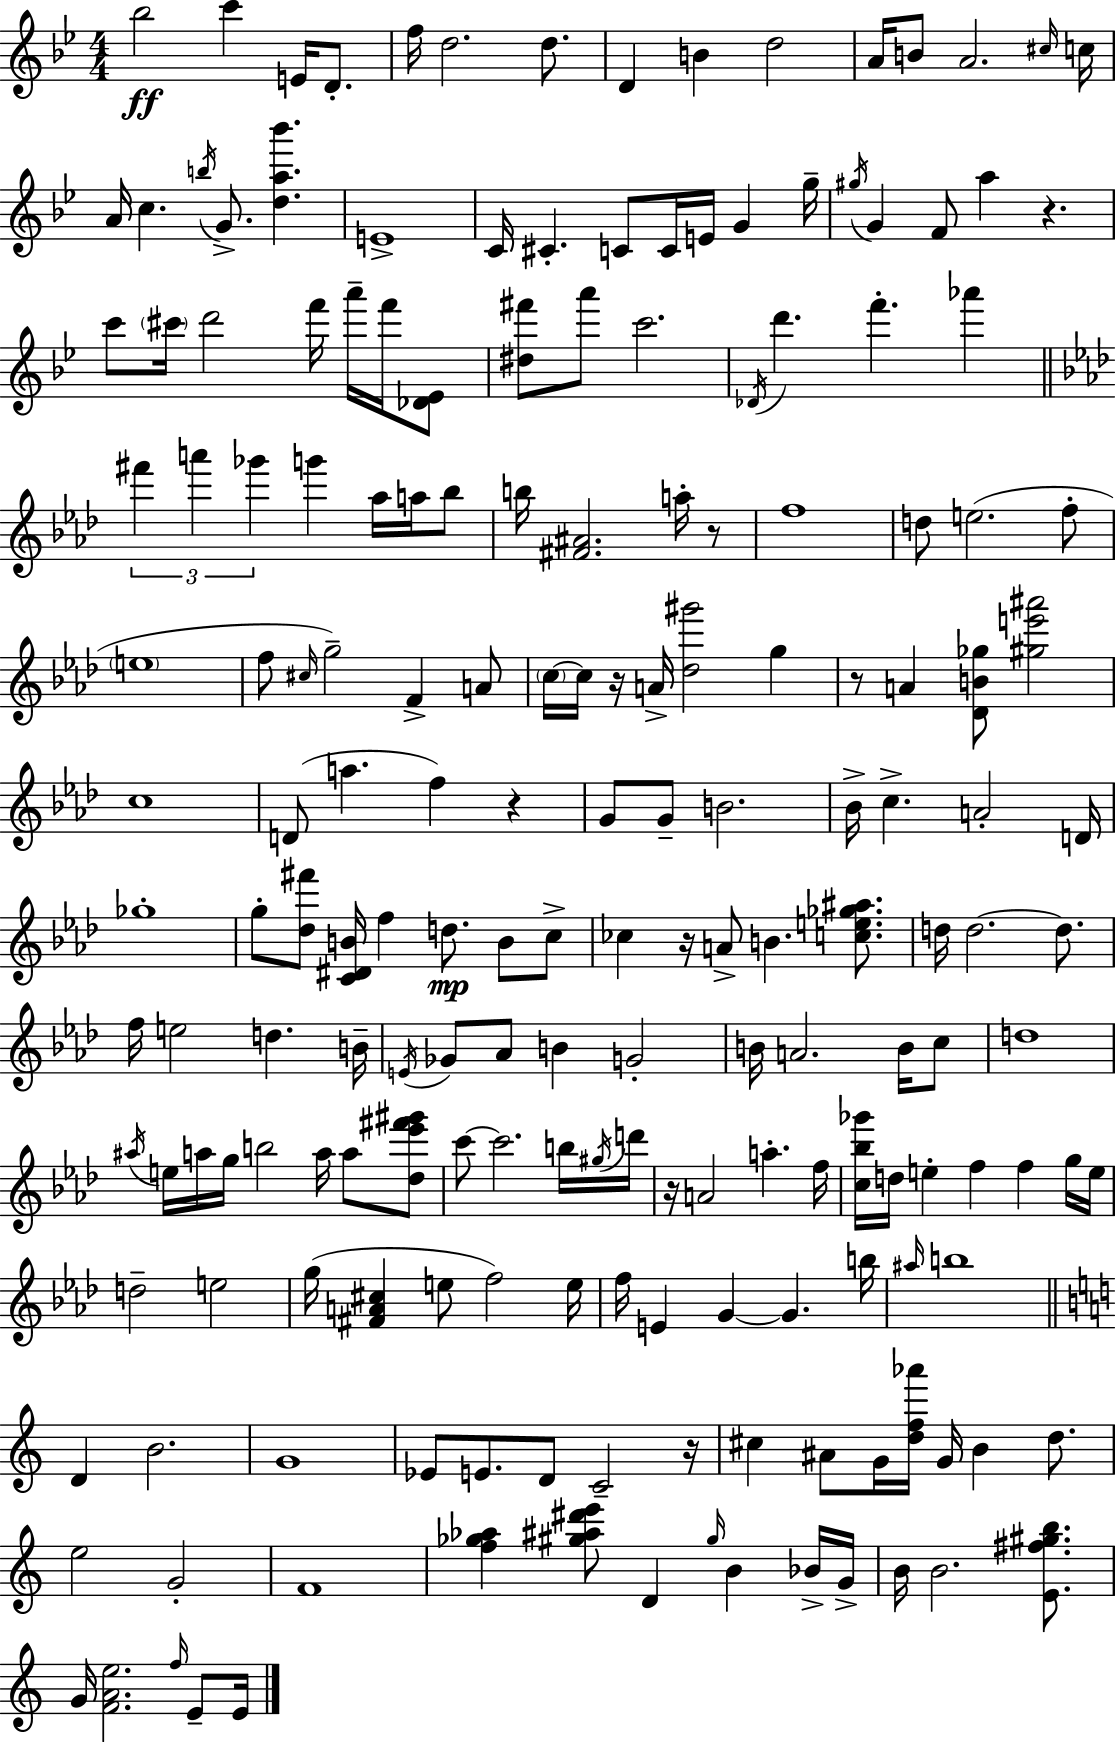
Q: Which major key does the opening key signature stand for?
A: Bb major